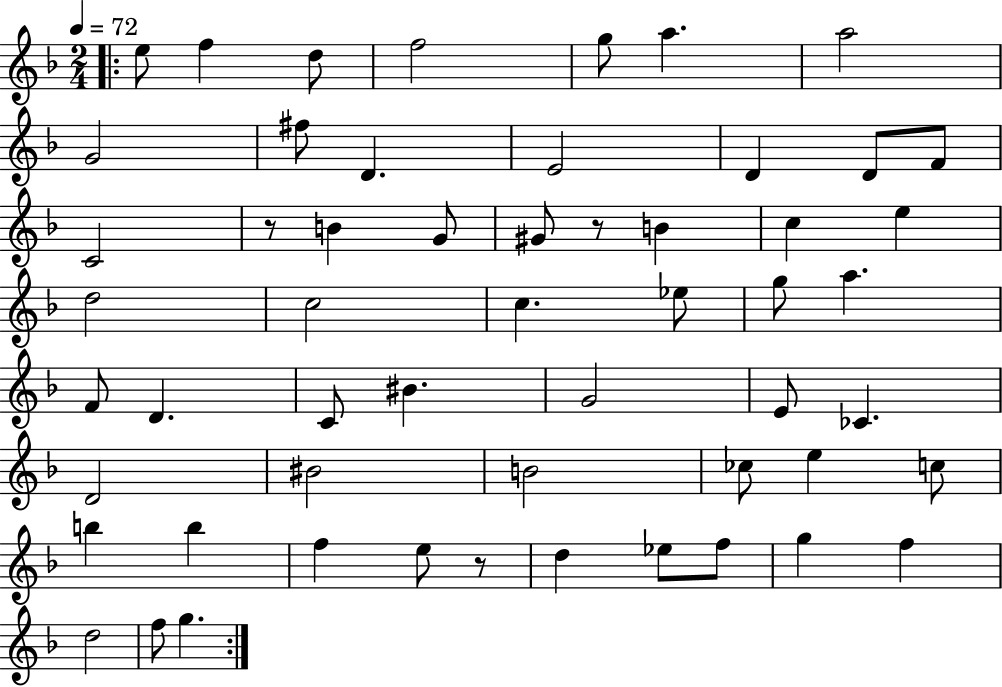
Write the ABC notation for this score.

X:1
T:
M:2/4
L:1/8
Q:1/4=72
K:F
|: e f2 d | f4 | g a3 | a4 |
G4 | ^f D3 | E4 | D2 D F |
C4 | z =B2 G | ^G z =B2 | c2 e2 |
d4 | c4 | c3 _e | g a3 |
F D3 | C ^B3 | G4 | E _C3 |
D4 | ^B4 | =B4 | _c e2 =c |
=b2 =b2 | f2 e z | d2 _e f | g2 f2 |
d4 | f g3 :|